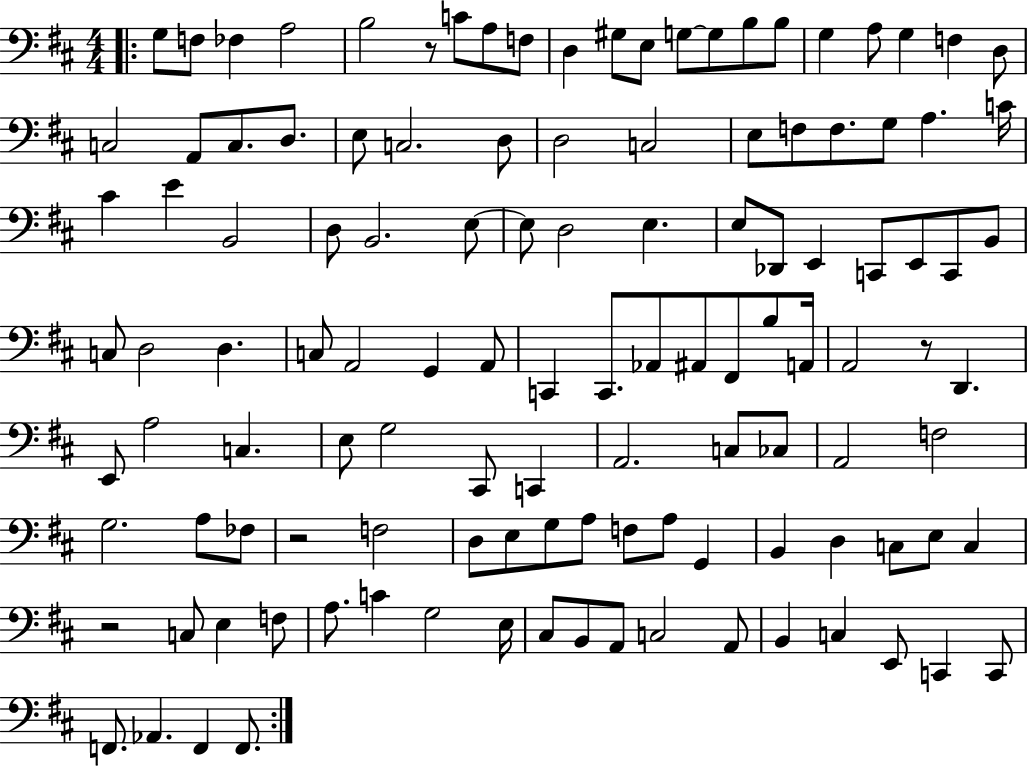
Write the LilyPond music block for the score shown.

{
  \clef bass
  \numericTimeSignature
  \time 4/4
  \key d \major
  \repeat volta 2 { \bar ".|:" g8 f8 fes4 a2 | b2 r8 c'8 a8 f8 | d4 gis8 e8 g8~ g8 b8 b8 | g4 a8 g4 f4 d8 | \break c2 a,8 c8. d8. | e8 c2. d8 | d2 c2 | e8 f8 f8. g8 a4. c'16 | \break cis'4 e'4 b,2 | d8 b,2. e8~ | e8 d2 e4. | e8 des,8 e,4 c,8 e,8 c,8 b,8 | \break c8 d2 d4. | c8 a,2 g,4 a,8 | c,4 c,8. aes,8 ais,8 fis,8 b8 a,16 | a,2 r8 d,4. | \break e,8 a2 c4. | e8 g2 cis,8 c,4 | a,2. c8 ces8 | a,2 f2 | \break g2. a8 fes8 | r2 f2 | d8 e8 g8 a8 f8 a8 g,4 | b,4 d4 c8 e8 c4 | \break r2 c8 e4 f8 | a8. c'4 g2 e16 | cis8 b,8 a,8 c2 a,8 | b,4 c4 e,8 c,4 c,8 | \break f,8. aes,4. f,4 f,8. | }
}